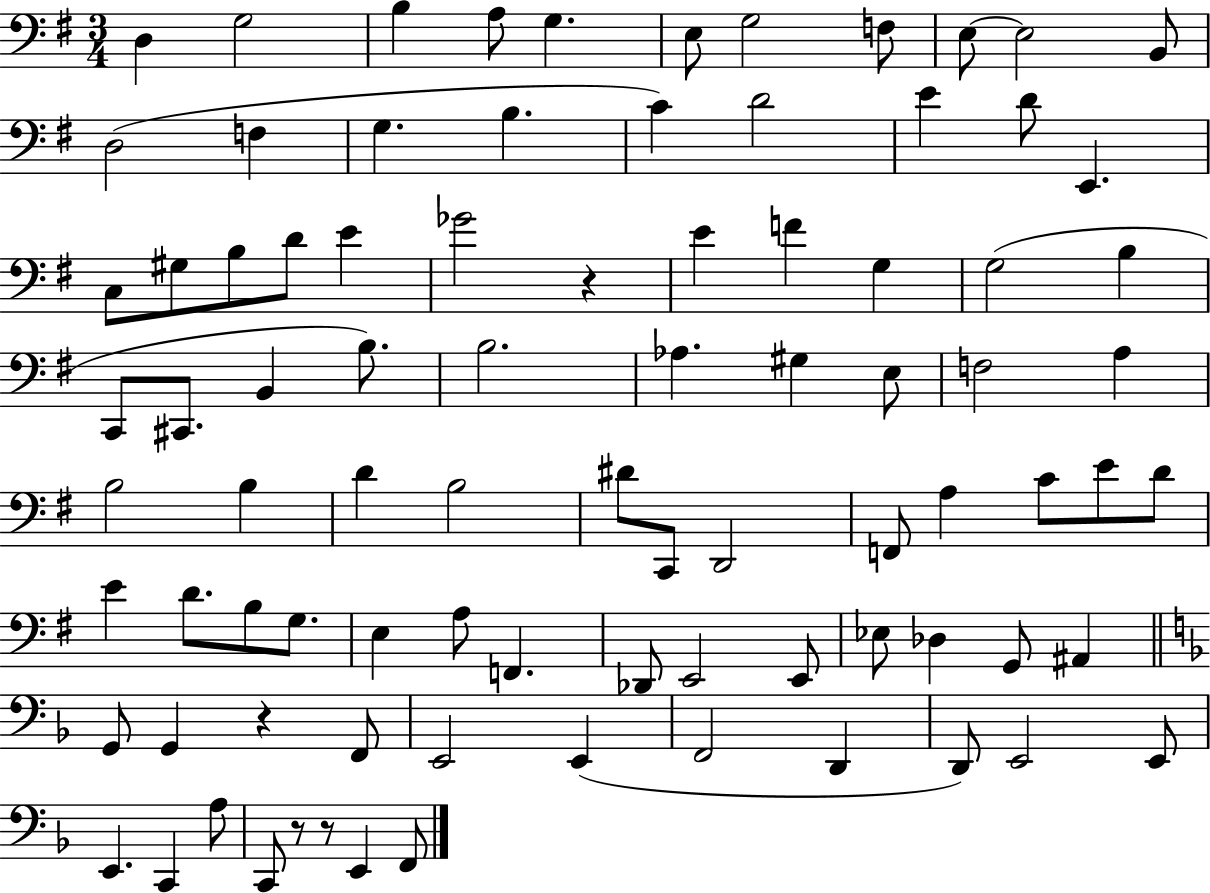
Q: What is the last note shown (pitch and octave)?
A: F2